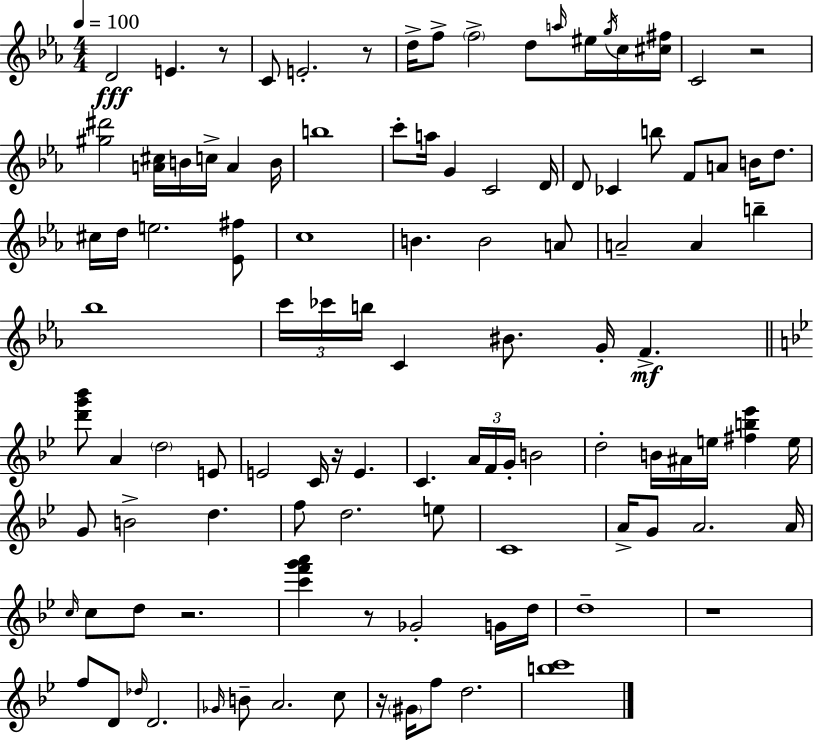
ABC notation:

X:1
T:
M:4/4
L:1/8
Q:1/4=100
K:Cm
!fff!D4 =E3 z | C .=E6 z | !accent!d/2 !accent!f !accent!f4 d {=a/2} ^e/2 {/g/2} c/2 [^c^f]/2 | C4 z4 |
[^g^d']4 [=A^c]/2 =B/2 !accent!=c/2 =A2 =B/2 | =b8 | .c' =a/2 G2 C4 D/2 | D _C2 =b F =A =B/2 d3/2 |
^c/2 d/2 =e6 [_E^f] | c8 | =B3 =B4 =A | !tenuto!=A4 =A2 !tenuto!=b2 |
b8 | (3c'/2 _c'/2 =b/2 =C2 ^B3/2 .G/2 !mf!!accent!F3 ||
K:Bb
[d'g'b'] A2 d4 =E | =E4 C/2 z/2 =E3 | C3 (3A/2 F/2 .G/2 =B4 | .d4 =B/2 ^A/2 =e/2 [^f=b_e']2 =e/2 |
G !accent!=B4 d3 | f d6 =e | C8 | !accent!A/2 G A6 A/2 |
{c/2} c d z6 | [c'f'g'a']2 z ._G4 =G/2 d/2 | !tenuto!d8 | z8 |
f D {_d/2} =D6 | {_G/2} !tenuto!=B A6 c | z/2 ^G/2 f d6 | [=bc']8 |]